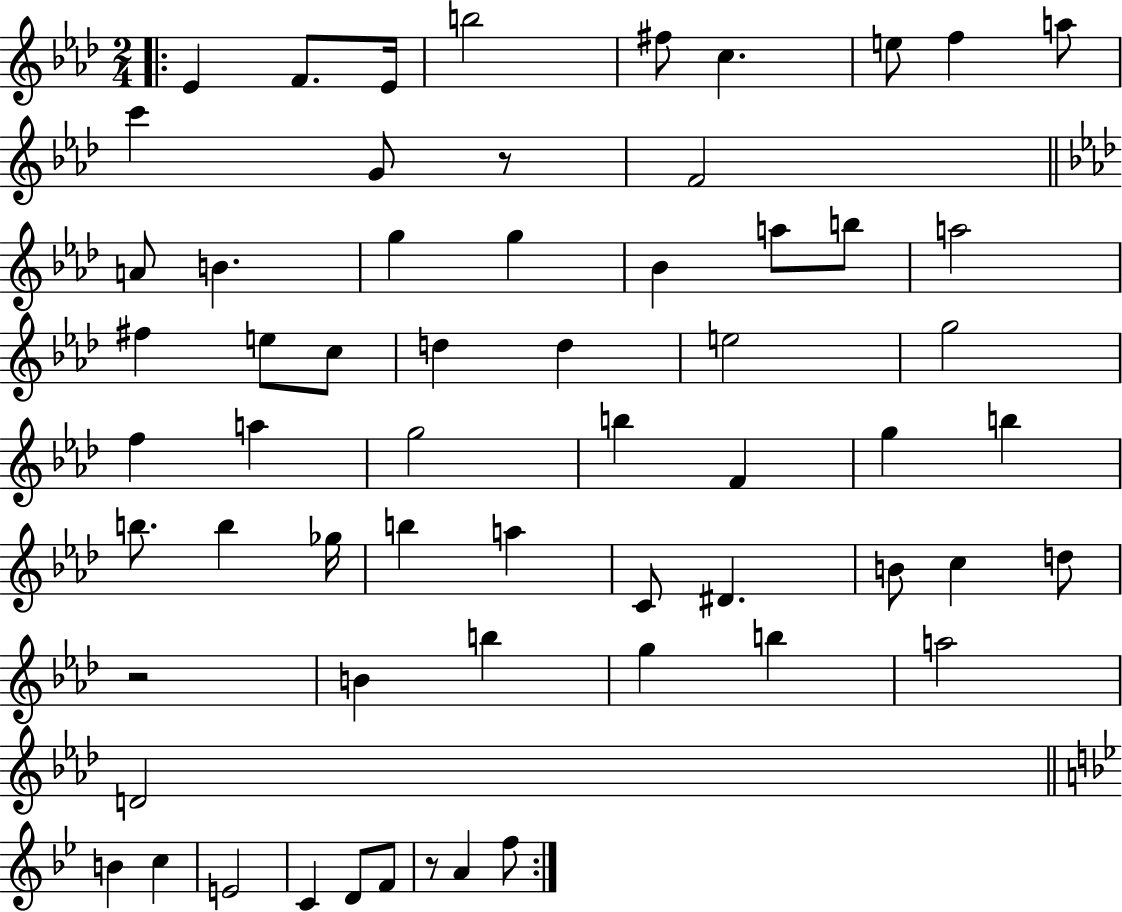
Eb4/q F4/e. Eb4/s B5/h F#5/e C5/q. E5/e F5/q A5/e C6/q G4/e R/e F4/h A4/e B4/q. G5/q G5/q Bb4/q A5/e B5/e A5/h F#5/q E5/e C5/e D5/q D5/q E5/h G5/h F5/q A5/q G5/h B5/q F4/q G5/q B5/q B5/e. B5/q Gb5/s B5/q A5/q C4/e D#4/q. B4/e C5/q D5/e R/h B4/q B5/q G5/q B5/q A5/h D4/h B4/q C5/q E4/h C4/q D4/e F4/e R/e A4/q F5/e